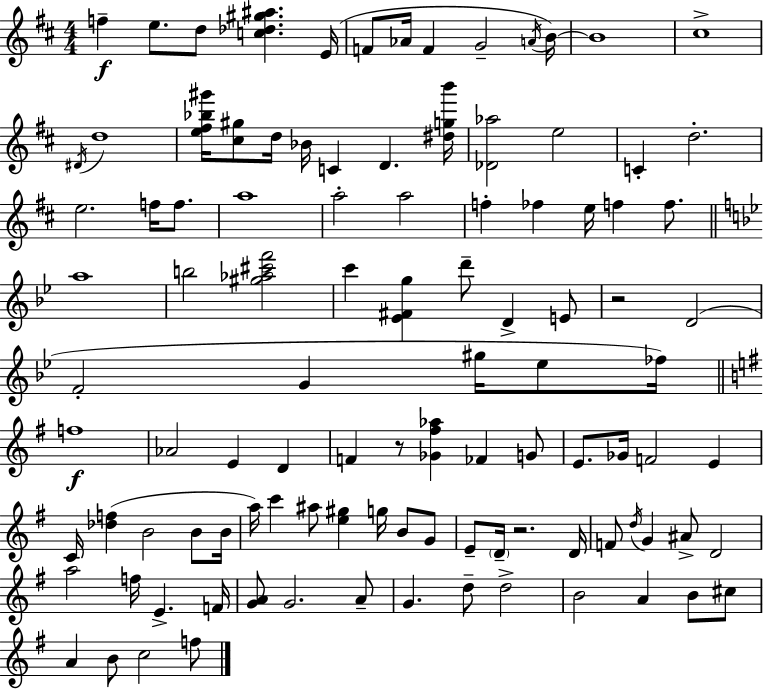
X:1
T:
M:4/4
L:1/8
K:D
!f!!tenuto!=f2 e3/2 d [=c_d^g^a]3 (E/2 | =F _A/2 =F2 !tenuto!G4 {/=A/2} B/2-) | B8 | !accent!c8 |
{/^D/2} =d8 | [ef_b^g']/2 [c^g] d/2 _B/2 =C2 D3 [^d=g=b']/2 | [_D_a]4 e4 | .=C2 .d6 |
e6 =f/2 =f3/2 | a8 | .a4 a4 | .=f2 _f2 e/2 =f2 =f3/2 ||
K:Bb
a8 | =b4 [^g_a^c'f']4 | c'2 [E^Fg]2 !tenuto!d' !accent!D2 =E | z4 (D4 |
.F4 G2 ^g/2 e _f/2) ||
K:Em
!f!=f8 | _A4 E2 D2 | =F2 z [_G^f_a]2 _F2 =G | E3/2 _G/2 =F4 E2 |
C/2 ([_d=f]2 B4 B B/2 | a/2) c'2 ^a [e^g]2 =g/2 B =G | !tenuto!E !tenuto!D/2 z6 D/2 | =F {/d/2} G2 !accent!^A D4 |
a4 =f/2 !accent!E3 =F/2 | [GA] G6 !tenuto!A | G3 !tenuto!d !accent!d4 | B4 A2 B ^c |
A2 B c4 =f |]